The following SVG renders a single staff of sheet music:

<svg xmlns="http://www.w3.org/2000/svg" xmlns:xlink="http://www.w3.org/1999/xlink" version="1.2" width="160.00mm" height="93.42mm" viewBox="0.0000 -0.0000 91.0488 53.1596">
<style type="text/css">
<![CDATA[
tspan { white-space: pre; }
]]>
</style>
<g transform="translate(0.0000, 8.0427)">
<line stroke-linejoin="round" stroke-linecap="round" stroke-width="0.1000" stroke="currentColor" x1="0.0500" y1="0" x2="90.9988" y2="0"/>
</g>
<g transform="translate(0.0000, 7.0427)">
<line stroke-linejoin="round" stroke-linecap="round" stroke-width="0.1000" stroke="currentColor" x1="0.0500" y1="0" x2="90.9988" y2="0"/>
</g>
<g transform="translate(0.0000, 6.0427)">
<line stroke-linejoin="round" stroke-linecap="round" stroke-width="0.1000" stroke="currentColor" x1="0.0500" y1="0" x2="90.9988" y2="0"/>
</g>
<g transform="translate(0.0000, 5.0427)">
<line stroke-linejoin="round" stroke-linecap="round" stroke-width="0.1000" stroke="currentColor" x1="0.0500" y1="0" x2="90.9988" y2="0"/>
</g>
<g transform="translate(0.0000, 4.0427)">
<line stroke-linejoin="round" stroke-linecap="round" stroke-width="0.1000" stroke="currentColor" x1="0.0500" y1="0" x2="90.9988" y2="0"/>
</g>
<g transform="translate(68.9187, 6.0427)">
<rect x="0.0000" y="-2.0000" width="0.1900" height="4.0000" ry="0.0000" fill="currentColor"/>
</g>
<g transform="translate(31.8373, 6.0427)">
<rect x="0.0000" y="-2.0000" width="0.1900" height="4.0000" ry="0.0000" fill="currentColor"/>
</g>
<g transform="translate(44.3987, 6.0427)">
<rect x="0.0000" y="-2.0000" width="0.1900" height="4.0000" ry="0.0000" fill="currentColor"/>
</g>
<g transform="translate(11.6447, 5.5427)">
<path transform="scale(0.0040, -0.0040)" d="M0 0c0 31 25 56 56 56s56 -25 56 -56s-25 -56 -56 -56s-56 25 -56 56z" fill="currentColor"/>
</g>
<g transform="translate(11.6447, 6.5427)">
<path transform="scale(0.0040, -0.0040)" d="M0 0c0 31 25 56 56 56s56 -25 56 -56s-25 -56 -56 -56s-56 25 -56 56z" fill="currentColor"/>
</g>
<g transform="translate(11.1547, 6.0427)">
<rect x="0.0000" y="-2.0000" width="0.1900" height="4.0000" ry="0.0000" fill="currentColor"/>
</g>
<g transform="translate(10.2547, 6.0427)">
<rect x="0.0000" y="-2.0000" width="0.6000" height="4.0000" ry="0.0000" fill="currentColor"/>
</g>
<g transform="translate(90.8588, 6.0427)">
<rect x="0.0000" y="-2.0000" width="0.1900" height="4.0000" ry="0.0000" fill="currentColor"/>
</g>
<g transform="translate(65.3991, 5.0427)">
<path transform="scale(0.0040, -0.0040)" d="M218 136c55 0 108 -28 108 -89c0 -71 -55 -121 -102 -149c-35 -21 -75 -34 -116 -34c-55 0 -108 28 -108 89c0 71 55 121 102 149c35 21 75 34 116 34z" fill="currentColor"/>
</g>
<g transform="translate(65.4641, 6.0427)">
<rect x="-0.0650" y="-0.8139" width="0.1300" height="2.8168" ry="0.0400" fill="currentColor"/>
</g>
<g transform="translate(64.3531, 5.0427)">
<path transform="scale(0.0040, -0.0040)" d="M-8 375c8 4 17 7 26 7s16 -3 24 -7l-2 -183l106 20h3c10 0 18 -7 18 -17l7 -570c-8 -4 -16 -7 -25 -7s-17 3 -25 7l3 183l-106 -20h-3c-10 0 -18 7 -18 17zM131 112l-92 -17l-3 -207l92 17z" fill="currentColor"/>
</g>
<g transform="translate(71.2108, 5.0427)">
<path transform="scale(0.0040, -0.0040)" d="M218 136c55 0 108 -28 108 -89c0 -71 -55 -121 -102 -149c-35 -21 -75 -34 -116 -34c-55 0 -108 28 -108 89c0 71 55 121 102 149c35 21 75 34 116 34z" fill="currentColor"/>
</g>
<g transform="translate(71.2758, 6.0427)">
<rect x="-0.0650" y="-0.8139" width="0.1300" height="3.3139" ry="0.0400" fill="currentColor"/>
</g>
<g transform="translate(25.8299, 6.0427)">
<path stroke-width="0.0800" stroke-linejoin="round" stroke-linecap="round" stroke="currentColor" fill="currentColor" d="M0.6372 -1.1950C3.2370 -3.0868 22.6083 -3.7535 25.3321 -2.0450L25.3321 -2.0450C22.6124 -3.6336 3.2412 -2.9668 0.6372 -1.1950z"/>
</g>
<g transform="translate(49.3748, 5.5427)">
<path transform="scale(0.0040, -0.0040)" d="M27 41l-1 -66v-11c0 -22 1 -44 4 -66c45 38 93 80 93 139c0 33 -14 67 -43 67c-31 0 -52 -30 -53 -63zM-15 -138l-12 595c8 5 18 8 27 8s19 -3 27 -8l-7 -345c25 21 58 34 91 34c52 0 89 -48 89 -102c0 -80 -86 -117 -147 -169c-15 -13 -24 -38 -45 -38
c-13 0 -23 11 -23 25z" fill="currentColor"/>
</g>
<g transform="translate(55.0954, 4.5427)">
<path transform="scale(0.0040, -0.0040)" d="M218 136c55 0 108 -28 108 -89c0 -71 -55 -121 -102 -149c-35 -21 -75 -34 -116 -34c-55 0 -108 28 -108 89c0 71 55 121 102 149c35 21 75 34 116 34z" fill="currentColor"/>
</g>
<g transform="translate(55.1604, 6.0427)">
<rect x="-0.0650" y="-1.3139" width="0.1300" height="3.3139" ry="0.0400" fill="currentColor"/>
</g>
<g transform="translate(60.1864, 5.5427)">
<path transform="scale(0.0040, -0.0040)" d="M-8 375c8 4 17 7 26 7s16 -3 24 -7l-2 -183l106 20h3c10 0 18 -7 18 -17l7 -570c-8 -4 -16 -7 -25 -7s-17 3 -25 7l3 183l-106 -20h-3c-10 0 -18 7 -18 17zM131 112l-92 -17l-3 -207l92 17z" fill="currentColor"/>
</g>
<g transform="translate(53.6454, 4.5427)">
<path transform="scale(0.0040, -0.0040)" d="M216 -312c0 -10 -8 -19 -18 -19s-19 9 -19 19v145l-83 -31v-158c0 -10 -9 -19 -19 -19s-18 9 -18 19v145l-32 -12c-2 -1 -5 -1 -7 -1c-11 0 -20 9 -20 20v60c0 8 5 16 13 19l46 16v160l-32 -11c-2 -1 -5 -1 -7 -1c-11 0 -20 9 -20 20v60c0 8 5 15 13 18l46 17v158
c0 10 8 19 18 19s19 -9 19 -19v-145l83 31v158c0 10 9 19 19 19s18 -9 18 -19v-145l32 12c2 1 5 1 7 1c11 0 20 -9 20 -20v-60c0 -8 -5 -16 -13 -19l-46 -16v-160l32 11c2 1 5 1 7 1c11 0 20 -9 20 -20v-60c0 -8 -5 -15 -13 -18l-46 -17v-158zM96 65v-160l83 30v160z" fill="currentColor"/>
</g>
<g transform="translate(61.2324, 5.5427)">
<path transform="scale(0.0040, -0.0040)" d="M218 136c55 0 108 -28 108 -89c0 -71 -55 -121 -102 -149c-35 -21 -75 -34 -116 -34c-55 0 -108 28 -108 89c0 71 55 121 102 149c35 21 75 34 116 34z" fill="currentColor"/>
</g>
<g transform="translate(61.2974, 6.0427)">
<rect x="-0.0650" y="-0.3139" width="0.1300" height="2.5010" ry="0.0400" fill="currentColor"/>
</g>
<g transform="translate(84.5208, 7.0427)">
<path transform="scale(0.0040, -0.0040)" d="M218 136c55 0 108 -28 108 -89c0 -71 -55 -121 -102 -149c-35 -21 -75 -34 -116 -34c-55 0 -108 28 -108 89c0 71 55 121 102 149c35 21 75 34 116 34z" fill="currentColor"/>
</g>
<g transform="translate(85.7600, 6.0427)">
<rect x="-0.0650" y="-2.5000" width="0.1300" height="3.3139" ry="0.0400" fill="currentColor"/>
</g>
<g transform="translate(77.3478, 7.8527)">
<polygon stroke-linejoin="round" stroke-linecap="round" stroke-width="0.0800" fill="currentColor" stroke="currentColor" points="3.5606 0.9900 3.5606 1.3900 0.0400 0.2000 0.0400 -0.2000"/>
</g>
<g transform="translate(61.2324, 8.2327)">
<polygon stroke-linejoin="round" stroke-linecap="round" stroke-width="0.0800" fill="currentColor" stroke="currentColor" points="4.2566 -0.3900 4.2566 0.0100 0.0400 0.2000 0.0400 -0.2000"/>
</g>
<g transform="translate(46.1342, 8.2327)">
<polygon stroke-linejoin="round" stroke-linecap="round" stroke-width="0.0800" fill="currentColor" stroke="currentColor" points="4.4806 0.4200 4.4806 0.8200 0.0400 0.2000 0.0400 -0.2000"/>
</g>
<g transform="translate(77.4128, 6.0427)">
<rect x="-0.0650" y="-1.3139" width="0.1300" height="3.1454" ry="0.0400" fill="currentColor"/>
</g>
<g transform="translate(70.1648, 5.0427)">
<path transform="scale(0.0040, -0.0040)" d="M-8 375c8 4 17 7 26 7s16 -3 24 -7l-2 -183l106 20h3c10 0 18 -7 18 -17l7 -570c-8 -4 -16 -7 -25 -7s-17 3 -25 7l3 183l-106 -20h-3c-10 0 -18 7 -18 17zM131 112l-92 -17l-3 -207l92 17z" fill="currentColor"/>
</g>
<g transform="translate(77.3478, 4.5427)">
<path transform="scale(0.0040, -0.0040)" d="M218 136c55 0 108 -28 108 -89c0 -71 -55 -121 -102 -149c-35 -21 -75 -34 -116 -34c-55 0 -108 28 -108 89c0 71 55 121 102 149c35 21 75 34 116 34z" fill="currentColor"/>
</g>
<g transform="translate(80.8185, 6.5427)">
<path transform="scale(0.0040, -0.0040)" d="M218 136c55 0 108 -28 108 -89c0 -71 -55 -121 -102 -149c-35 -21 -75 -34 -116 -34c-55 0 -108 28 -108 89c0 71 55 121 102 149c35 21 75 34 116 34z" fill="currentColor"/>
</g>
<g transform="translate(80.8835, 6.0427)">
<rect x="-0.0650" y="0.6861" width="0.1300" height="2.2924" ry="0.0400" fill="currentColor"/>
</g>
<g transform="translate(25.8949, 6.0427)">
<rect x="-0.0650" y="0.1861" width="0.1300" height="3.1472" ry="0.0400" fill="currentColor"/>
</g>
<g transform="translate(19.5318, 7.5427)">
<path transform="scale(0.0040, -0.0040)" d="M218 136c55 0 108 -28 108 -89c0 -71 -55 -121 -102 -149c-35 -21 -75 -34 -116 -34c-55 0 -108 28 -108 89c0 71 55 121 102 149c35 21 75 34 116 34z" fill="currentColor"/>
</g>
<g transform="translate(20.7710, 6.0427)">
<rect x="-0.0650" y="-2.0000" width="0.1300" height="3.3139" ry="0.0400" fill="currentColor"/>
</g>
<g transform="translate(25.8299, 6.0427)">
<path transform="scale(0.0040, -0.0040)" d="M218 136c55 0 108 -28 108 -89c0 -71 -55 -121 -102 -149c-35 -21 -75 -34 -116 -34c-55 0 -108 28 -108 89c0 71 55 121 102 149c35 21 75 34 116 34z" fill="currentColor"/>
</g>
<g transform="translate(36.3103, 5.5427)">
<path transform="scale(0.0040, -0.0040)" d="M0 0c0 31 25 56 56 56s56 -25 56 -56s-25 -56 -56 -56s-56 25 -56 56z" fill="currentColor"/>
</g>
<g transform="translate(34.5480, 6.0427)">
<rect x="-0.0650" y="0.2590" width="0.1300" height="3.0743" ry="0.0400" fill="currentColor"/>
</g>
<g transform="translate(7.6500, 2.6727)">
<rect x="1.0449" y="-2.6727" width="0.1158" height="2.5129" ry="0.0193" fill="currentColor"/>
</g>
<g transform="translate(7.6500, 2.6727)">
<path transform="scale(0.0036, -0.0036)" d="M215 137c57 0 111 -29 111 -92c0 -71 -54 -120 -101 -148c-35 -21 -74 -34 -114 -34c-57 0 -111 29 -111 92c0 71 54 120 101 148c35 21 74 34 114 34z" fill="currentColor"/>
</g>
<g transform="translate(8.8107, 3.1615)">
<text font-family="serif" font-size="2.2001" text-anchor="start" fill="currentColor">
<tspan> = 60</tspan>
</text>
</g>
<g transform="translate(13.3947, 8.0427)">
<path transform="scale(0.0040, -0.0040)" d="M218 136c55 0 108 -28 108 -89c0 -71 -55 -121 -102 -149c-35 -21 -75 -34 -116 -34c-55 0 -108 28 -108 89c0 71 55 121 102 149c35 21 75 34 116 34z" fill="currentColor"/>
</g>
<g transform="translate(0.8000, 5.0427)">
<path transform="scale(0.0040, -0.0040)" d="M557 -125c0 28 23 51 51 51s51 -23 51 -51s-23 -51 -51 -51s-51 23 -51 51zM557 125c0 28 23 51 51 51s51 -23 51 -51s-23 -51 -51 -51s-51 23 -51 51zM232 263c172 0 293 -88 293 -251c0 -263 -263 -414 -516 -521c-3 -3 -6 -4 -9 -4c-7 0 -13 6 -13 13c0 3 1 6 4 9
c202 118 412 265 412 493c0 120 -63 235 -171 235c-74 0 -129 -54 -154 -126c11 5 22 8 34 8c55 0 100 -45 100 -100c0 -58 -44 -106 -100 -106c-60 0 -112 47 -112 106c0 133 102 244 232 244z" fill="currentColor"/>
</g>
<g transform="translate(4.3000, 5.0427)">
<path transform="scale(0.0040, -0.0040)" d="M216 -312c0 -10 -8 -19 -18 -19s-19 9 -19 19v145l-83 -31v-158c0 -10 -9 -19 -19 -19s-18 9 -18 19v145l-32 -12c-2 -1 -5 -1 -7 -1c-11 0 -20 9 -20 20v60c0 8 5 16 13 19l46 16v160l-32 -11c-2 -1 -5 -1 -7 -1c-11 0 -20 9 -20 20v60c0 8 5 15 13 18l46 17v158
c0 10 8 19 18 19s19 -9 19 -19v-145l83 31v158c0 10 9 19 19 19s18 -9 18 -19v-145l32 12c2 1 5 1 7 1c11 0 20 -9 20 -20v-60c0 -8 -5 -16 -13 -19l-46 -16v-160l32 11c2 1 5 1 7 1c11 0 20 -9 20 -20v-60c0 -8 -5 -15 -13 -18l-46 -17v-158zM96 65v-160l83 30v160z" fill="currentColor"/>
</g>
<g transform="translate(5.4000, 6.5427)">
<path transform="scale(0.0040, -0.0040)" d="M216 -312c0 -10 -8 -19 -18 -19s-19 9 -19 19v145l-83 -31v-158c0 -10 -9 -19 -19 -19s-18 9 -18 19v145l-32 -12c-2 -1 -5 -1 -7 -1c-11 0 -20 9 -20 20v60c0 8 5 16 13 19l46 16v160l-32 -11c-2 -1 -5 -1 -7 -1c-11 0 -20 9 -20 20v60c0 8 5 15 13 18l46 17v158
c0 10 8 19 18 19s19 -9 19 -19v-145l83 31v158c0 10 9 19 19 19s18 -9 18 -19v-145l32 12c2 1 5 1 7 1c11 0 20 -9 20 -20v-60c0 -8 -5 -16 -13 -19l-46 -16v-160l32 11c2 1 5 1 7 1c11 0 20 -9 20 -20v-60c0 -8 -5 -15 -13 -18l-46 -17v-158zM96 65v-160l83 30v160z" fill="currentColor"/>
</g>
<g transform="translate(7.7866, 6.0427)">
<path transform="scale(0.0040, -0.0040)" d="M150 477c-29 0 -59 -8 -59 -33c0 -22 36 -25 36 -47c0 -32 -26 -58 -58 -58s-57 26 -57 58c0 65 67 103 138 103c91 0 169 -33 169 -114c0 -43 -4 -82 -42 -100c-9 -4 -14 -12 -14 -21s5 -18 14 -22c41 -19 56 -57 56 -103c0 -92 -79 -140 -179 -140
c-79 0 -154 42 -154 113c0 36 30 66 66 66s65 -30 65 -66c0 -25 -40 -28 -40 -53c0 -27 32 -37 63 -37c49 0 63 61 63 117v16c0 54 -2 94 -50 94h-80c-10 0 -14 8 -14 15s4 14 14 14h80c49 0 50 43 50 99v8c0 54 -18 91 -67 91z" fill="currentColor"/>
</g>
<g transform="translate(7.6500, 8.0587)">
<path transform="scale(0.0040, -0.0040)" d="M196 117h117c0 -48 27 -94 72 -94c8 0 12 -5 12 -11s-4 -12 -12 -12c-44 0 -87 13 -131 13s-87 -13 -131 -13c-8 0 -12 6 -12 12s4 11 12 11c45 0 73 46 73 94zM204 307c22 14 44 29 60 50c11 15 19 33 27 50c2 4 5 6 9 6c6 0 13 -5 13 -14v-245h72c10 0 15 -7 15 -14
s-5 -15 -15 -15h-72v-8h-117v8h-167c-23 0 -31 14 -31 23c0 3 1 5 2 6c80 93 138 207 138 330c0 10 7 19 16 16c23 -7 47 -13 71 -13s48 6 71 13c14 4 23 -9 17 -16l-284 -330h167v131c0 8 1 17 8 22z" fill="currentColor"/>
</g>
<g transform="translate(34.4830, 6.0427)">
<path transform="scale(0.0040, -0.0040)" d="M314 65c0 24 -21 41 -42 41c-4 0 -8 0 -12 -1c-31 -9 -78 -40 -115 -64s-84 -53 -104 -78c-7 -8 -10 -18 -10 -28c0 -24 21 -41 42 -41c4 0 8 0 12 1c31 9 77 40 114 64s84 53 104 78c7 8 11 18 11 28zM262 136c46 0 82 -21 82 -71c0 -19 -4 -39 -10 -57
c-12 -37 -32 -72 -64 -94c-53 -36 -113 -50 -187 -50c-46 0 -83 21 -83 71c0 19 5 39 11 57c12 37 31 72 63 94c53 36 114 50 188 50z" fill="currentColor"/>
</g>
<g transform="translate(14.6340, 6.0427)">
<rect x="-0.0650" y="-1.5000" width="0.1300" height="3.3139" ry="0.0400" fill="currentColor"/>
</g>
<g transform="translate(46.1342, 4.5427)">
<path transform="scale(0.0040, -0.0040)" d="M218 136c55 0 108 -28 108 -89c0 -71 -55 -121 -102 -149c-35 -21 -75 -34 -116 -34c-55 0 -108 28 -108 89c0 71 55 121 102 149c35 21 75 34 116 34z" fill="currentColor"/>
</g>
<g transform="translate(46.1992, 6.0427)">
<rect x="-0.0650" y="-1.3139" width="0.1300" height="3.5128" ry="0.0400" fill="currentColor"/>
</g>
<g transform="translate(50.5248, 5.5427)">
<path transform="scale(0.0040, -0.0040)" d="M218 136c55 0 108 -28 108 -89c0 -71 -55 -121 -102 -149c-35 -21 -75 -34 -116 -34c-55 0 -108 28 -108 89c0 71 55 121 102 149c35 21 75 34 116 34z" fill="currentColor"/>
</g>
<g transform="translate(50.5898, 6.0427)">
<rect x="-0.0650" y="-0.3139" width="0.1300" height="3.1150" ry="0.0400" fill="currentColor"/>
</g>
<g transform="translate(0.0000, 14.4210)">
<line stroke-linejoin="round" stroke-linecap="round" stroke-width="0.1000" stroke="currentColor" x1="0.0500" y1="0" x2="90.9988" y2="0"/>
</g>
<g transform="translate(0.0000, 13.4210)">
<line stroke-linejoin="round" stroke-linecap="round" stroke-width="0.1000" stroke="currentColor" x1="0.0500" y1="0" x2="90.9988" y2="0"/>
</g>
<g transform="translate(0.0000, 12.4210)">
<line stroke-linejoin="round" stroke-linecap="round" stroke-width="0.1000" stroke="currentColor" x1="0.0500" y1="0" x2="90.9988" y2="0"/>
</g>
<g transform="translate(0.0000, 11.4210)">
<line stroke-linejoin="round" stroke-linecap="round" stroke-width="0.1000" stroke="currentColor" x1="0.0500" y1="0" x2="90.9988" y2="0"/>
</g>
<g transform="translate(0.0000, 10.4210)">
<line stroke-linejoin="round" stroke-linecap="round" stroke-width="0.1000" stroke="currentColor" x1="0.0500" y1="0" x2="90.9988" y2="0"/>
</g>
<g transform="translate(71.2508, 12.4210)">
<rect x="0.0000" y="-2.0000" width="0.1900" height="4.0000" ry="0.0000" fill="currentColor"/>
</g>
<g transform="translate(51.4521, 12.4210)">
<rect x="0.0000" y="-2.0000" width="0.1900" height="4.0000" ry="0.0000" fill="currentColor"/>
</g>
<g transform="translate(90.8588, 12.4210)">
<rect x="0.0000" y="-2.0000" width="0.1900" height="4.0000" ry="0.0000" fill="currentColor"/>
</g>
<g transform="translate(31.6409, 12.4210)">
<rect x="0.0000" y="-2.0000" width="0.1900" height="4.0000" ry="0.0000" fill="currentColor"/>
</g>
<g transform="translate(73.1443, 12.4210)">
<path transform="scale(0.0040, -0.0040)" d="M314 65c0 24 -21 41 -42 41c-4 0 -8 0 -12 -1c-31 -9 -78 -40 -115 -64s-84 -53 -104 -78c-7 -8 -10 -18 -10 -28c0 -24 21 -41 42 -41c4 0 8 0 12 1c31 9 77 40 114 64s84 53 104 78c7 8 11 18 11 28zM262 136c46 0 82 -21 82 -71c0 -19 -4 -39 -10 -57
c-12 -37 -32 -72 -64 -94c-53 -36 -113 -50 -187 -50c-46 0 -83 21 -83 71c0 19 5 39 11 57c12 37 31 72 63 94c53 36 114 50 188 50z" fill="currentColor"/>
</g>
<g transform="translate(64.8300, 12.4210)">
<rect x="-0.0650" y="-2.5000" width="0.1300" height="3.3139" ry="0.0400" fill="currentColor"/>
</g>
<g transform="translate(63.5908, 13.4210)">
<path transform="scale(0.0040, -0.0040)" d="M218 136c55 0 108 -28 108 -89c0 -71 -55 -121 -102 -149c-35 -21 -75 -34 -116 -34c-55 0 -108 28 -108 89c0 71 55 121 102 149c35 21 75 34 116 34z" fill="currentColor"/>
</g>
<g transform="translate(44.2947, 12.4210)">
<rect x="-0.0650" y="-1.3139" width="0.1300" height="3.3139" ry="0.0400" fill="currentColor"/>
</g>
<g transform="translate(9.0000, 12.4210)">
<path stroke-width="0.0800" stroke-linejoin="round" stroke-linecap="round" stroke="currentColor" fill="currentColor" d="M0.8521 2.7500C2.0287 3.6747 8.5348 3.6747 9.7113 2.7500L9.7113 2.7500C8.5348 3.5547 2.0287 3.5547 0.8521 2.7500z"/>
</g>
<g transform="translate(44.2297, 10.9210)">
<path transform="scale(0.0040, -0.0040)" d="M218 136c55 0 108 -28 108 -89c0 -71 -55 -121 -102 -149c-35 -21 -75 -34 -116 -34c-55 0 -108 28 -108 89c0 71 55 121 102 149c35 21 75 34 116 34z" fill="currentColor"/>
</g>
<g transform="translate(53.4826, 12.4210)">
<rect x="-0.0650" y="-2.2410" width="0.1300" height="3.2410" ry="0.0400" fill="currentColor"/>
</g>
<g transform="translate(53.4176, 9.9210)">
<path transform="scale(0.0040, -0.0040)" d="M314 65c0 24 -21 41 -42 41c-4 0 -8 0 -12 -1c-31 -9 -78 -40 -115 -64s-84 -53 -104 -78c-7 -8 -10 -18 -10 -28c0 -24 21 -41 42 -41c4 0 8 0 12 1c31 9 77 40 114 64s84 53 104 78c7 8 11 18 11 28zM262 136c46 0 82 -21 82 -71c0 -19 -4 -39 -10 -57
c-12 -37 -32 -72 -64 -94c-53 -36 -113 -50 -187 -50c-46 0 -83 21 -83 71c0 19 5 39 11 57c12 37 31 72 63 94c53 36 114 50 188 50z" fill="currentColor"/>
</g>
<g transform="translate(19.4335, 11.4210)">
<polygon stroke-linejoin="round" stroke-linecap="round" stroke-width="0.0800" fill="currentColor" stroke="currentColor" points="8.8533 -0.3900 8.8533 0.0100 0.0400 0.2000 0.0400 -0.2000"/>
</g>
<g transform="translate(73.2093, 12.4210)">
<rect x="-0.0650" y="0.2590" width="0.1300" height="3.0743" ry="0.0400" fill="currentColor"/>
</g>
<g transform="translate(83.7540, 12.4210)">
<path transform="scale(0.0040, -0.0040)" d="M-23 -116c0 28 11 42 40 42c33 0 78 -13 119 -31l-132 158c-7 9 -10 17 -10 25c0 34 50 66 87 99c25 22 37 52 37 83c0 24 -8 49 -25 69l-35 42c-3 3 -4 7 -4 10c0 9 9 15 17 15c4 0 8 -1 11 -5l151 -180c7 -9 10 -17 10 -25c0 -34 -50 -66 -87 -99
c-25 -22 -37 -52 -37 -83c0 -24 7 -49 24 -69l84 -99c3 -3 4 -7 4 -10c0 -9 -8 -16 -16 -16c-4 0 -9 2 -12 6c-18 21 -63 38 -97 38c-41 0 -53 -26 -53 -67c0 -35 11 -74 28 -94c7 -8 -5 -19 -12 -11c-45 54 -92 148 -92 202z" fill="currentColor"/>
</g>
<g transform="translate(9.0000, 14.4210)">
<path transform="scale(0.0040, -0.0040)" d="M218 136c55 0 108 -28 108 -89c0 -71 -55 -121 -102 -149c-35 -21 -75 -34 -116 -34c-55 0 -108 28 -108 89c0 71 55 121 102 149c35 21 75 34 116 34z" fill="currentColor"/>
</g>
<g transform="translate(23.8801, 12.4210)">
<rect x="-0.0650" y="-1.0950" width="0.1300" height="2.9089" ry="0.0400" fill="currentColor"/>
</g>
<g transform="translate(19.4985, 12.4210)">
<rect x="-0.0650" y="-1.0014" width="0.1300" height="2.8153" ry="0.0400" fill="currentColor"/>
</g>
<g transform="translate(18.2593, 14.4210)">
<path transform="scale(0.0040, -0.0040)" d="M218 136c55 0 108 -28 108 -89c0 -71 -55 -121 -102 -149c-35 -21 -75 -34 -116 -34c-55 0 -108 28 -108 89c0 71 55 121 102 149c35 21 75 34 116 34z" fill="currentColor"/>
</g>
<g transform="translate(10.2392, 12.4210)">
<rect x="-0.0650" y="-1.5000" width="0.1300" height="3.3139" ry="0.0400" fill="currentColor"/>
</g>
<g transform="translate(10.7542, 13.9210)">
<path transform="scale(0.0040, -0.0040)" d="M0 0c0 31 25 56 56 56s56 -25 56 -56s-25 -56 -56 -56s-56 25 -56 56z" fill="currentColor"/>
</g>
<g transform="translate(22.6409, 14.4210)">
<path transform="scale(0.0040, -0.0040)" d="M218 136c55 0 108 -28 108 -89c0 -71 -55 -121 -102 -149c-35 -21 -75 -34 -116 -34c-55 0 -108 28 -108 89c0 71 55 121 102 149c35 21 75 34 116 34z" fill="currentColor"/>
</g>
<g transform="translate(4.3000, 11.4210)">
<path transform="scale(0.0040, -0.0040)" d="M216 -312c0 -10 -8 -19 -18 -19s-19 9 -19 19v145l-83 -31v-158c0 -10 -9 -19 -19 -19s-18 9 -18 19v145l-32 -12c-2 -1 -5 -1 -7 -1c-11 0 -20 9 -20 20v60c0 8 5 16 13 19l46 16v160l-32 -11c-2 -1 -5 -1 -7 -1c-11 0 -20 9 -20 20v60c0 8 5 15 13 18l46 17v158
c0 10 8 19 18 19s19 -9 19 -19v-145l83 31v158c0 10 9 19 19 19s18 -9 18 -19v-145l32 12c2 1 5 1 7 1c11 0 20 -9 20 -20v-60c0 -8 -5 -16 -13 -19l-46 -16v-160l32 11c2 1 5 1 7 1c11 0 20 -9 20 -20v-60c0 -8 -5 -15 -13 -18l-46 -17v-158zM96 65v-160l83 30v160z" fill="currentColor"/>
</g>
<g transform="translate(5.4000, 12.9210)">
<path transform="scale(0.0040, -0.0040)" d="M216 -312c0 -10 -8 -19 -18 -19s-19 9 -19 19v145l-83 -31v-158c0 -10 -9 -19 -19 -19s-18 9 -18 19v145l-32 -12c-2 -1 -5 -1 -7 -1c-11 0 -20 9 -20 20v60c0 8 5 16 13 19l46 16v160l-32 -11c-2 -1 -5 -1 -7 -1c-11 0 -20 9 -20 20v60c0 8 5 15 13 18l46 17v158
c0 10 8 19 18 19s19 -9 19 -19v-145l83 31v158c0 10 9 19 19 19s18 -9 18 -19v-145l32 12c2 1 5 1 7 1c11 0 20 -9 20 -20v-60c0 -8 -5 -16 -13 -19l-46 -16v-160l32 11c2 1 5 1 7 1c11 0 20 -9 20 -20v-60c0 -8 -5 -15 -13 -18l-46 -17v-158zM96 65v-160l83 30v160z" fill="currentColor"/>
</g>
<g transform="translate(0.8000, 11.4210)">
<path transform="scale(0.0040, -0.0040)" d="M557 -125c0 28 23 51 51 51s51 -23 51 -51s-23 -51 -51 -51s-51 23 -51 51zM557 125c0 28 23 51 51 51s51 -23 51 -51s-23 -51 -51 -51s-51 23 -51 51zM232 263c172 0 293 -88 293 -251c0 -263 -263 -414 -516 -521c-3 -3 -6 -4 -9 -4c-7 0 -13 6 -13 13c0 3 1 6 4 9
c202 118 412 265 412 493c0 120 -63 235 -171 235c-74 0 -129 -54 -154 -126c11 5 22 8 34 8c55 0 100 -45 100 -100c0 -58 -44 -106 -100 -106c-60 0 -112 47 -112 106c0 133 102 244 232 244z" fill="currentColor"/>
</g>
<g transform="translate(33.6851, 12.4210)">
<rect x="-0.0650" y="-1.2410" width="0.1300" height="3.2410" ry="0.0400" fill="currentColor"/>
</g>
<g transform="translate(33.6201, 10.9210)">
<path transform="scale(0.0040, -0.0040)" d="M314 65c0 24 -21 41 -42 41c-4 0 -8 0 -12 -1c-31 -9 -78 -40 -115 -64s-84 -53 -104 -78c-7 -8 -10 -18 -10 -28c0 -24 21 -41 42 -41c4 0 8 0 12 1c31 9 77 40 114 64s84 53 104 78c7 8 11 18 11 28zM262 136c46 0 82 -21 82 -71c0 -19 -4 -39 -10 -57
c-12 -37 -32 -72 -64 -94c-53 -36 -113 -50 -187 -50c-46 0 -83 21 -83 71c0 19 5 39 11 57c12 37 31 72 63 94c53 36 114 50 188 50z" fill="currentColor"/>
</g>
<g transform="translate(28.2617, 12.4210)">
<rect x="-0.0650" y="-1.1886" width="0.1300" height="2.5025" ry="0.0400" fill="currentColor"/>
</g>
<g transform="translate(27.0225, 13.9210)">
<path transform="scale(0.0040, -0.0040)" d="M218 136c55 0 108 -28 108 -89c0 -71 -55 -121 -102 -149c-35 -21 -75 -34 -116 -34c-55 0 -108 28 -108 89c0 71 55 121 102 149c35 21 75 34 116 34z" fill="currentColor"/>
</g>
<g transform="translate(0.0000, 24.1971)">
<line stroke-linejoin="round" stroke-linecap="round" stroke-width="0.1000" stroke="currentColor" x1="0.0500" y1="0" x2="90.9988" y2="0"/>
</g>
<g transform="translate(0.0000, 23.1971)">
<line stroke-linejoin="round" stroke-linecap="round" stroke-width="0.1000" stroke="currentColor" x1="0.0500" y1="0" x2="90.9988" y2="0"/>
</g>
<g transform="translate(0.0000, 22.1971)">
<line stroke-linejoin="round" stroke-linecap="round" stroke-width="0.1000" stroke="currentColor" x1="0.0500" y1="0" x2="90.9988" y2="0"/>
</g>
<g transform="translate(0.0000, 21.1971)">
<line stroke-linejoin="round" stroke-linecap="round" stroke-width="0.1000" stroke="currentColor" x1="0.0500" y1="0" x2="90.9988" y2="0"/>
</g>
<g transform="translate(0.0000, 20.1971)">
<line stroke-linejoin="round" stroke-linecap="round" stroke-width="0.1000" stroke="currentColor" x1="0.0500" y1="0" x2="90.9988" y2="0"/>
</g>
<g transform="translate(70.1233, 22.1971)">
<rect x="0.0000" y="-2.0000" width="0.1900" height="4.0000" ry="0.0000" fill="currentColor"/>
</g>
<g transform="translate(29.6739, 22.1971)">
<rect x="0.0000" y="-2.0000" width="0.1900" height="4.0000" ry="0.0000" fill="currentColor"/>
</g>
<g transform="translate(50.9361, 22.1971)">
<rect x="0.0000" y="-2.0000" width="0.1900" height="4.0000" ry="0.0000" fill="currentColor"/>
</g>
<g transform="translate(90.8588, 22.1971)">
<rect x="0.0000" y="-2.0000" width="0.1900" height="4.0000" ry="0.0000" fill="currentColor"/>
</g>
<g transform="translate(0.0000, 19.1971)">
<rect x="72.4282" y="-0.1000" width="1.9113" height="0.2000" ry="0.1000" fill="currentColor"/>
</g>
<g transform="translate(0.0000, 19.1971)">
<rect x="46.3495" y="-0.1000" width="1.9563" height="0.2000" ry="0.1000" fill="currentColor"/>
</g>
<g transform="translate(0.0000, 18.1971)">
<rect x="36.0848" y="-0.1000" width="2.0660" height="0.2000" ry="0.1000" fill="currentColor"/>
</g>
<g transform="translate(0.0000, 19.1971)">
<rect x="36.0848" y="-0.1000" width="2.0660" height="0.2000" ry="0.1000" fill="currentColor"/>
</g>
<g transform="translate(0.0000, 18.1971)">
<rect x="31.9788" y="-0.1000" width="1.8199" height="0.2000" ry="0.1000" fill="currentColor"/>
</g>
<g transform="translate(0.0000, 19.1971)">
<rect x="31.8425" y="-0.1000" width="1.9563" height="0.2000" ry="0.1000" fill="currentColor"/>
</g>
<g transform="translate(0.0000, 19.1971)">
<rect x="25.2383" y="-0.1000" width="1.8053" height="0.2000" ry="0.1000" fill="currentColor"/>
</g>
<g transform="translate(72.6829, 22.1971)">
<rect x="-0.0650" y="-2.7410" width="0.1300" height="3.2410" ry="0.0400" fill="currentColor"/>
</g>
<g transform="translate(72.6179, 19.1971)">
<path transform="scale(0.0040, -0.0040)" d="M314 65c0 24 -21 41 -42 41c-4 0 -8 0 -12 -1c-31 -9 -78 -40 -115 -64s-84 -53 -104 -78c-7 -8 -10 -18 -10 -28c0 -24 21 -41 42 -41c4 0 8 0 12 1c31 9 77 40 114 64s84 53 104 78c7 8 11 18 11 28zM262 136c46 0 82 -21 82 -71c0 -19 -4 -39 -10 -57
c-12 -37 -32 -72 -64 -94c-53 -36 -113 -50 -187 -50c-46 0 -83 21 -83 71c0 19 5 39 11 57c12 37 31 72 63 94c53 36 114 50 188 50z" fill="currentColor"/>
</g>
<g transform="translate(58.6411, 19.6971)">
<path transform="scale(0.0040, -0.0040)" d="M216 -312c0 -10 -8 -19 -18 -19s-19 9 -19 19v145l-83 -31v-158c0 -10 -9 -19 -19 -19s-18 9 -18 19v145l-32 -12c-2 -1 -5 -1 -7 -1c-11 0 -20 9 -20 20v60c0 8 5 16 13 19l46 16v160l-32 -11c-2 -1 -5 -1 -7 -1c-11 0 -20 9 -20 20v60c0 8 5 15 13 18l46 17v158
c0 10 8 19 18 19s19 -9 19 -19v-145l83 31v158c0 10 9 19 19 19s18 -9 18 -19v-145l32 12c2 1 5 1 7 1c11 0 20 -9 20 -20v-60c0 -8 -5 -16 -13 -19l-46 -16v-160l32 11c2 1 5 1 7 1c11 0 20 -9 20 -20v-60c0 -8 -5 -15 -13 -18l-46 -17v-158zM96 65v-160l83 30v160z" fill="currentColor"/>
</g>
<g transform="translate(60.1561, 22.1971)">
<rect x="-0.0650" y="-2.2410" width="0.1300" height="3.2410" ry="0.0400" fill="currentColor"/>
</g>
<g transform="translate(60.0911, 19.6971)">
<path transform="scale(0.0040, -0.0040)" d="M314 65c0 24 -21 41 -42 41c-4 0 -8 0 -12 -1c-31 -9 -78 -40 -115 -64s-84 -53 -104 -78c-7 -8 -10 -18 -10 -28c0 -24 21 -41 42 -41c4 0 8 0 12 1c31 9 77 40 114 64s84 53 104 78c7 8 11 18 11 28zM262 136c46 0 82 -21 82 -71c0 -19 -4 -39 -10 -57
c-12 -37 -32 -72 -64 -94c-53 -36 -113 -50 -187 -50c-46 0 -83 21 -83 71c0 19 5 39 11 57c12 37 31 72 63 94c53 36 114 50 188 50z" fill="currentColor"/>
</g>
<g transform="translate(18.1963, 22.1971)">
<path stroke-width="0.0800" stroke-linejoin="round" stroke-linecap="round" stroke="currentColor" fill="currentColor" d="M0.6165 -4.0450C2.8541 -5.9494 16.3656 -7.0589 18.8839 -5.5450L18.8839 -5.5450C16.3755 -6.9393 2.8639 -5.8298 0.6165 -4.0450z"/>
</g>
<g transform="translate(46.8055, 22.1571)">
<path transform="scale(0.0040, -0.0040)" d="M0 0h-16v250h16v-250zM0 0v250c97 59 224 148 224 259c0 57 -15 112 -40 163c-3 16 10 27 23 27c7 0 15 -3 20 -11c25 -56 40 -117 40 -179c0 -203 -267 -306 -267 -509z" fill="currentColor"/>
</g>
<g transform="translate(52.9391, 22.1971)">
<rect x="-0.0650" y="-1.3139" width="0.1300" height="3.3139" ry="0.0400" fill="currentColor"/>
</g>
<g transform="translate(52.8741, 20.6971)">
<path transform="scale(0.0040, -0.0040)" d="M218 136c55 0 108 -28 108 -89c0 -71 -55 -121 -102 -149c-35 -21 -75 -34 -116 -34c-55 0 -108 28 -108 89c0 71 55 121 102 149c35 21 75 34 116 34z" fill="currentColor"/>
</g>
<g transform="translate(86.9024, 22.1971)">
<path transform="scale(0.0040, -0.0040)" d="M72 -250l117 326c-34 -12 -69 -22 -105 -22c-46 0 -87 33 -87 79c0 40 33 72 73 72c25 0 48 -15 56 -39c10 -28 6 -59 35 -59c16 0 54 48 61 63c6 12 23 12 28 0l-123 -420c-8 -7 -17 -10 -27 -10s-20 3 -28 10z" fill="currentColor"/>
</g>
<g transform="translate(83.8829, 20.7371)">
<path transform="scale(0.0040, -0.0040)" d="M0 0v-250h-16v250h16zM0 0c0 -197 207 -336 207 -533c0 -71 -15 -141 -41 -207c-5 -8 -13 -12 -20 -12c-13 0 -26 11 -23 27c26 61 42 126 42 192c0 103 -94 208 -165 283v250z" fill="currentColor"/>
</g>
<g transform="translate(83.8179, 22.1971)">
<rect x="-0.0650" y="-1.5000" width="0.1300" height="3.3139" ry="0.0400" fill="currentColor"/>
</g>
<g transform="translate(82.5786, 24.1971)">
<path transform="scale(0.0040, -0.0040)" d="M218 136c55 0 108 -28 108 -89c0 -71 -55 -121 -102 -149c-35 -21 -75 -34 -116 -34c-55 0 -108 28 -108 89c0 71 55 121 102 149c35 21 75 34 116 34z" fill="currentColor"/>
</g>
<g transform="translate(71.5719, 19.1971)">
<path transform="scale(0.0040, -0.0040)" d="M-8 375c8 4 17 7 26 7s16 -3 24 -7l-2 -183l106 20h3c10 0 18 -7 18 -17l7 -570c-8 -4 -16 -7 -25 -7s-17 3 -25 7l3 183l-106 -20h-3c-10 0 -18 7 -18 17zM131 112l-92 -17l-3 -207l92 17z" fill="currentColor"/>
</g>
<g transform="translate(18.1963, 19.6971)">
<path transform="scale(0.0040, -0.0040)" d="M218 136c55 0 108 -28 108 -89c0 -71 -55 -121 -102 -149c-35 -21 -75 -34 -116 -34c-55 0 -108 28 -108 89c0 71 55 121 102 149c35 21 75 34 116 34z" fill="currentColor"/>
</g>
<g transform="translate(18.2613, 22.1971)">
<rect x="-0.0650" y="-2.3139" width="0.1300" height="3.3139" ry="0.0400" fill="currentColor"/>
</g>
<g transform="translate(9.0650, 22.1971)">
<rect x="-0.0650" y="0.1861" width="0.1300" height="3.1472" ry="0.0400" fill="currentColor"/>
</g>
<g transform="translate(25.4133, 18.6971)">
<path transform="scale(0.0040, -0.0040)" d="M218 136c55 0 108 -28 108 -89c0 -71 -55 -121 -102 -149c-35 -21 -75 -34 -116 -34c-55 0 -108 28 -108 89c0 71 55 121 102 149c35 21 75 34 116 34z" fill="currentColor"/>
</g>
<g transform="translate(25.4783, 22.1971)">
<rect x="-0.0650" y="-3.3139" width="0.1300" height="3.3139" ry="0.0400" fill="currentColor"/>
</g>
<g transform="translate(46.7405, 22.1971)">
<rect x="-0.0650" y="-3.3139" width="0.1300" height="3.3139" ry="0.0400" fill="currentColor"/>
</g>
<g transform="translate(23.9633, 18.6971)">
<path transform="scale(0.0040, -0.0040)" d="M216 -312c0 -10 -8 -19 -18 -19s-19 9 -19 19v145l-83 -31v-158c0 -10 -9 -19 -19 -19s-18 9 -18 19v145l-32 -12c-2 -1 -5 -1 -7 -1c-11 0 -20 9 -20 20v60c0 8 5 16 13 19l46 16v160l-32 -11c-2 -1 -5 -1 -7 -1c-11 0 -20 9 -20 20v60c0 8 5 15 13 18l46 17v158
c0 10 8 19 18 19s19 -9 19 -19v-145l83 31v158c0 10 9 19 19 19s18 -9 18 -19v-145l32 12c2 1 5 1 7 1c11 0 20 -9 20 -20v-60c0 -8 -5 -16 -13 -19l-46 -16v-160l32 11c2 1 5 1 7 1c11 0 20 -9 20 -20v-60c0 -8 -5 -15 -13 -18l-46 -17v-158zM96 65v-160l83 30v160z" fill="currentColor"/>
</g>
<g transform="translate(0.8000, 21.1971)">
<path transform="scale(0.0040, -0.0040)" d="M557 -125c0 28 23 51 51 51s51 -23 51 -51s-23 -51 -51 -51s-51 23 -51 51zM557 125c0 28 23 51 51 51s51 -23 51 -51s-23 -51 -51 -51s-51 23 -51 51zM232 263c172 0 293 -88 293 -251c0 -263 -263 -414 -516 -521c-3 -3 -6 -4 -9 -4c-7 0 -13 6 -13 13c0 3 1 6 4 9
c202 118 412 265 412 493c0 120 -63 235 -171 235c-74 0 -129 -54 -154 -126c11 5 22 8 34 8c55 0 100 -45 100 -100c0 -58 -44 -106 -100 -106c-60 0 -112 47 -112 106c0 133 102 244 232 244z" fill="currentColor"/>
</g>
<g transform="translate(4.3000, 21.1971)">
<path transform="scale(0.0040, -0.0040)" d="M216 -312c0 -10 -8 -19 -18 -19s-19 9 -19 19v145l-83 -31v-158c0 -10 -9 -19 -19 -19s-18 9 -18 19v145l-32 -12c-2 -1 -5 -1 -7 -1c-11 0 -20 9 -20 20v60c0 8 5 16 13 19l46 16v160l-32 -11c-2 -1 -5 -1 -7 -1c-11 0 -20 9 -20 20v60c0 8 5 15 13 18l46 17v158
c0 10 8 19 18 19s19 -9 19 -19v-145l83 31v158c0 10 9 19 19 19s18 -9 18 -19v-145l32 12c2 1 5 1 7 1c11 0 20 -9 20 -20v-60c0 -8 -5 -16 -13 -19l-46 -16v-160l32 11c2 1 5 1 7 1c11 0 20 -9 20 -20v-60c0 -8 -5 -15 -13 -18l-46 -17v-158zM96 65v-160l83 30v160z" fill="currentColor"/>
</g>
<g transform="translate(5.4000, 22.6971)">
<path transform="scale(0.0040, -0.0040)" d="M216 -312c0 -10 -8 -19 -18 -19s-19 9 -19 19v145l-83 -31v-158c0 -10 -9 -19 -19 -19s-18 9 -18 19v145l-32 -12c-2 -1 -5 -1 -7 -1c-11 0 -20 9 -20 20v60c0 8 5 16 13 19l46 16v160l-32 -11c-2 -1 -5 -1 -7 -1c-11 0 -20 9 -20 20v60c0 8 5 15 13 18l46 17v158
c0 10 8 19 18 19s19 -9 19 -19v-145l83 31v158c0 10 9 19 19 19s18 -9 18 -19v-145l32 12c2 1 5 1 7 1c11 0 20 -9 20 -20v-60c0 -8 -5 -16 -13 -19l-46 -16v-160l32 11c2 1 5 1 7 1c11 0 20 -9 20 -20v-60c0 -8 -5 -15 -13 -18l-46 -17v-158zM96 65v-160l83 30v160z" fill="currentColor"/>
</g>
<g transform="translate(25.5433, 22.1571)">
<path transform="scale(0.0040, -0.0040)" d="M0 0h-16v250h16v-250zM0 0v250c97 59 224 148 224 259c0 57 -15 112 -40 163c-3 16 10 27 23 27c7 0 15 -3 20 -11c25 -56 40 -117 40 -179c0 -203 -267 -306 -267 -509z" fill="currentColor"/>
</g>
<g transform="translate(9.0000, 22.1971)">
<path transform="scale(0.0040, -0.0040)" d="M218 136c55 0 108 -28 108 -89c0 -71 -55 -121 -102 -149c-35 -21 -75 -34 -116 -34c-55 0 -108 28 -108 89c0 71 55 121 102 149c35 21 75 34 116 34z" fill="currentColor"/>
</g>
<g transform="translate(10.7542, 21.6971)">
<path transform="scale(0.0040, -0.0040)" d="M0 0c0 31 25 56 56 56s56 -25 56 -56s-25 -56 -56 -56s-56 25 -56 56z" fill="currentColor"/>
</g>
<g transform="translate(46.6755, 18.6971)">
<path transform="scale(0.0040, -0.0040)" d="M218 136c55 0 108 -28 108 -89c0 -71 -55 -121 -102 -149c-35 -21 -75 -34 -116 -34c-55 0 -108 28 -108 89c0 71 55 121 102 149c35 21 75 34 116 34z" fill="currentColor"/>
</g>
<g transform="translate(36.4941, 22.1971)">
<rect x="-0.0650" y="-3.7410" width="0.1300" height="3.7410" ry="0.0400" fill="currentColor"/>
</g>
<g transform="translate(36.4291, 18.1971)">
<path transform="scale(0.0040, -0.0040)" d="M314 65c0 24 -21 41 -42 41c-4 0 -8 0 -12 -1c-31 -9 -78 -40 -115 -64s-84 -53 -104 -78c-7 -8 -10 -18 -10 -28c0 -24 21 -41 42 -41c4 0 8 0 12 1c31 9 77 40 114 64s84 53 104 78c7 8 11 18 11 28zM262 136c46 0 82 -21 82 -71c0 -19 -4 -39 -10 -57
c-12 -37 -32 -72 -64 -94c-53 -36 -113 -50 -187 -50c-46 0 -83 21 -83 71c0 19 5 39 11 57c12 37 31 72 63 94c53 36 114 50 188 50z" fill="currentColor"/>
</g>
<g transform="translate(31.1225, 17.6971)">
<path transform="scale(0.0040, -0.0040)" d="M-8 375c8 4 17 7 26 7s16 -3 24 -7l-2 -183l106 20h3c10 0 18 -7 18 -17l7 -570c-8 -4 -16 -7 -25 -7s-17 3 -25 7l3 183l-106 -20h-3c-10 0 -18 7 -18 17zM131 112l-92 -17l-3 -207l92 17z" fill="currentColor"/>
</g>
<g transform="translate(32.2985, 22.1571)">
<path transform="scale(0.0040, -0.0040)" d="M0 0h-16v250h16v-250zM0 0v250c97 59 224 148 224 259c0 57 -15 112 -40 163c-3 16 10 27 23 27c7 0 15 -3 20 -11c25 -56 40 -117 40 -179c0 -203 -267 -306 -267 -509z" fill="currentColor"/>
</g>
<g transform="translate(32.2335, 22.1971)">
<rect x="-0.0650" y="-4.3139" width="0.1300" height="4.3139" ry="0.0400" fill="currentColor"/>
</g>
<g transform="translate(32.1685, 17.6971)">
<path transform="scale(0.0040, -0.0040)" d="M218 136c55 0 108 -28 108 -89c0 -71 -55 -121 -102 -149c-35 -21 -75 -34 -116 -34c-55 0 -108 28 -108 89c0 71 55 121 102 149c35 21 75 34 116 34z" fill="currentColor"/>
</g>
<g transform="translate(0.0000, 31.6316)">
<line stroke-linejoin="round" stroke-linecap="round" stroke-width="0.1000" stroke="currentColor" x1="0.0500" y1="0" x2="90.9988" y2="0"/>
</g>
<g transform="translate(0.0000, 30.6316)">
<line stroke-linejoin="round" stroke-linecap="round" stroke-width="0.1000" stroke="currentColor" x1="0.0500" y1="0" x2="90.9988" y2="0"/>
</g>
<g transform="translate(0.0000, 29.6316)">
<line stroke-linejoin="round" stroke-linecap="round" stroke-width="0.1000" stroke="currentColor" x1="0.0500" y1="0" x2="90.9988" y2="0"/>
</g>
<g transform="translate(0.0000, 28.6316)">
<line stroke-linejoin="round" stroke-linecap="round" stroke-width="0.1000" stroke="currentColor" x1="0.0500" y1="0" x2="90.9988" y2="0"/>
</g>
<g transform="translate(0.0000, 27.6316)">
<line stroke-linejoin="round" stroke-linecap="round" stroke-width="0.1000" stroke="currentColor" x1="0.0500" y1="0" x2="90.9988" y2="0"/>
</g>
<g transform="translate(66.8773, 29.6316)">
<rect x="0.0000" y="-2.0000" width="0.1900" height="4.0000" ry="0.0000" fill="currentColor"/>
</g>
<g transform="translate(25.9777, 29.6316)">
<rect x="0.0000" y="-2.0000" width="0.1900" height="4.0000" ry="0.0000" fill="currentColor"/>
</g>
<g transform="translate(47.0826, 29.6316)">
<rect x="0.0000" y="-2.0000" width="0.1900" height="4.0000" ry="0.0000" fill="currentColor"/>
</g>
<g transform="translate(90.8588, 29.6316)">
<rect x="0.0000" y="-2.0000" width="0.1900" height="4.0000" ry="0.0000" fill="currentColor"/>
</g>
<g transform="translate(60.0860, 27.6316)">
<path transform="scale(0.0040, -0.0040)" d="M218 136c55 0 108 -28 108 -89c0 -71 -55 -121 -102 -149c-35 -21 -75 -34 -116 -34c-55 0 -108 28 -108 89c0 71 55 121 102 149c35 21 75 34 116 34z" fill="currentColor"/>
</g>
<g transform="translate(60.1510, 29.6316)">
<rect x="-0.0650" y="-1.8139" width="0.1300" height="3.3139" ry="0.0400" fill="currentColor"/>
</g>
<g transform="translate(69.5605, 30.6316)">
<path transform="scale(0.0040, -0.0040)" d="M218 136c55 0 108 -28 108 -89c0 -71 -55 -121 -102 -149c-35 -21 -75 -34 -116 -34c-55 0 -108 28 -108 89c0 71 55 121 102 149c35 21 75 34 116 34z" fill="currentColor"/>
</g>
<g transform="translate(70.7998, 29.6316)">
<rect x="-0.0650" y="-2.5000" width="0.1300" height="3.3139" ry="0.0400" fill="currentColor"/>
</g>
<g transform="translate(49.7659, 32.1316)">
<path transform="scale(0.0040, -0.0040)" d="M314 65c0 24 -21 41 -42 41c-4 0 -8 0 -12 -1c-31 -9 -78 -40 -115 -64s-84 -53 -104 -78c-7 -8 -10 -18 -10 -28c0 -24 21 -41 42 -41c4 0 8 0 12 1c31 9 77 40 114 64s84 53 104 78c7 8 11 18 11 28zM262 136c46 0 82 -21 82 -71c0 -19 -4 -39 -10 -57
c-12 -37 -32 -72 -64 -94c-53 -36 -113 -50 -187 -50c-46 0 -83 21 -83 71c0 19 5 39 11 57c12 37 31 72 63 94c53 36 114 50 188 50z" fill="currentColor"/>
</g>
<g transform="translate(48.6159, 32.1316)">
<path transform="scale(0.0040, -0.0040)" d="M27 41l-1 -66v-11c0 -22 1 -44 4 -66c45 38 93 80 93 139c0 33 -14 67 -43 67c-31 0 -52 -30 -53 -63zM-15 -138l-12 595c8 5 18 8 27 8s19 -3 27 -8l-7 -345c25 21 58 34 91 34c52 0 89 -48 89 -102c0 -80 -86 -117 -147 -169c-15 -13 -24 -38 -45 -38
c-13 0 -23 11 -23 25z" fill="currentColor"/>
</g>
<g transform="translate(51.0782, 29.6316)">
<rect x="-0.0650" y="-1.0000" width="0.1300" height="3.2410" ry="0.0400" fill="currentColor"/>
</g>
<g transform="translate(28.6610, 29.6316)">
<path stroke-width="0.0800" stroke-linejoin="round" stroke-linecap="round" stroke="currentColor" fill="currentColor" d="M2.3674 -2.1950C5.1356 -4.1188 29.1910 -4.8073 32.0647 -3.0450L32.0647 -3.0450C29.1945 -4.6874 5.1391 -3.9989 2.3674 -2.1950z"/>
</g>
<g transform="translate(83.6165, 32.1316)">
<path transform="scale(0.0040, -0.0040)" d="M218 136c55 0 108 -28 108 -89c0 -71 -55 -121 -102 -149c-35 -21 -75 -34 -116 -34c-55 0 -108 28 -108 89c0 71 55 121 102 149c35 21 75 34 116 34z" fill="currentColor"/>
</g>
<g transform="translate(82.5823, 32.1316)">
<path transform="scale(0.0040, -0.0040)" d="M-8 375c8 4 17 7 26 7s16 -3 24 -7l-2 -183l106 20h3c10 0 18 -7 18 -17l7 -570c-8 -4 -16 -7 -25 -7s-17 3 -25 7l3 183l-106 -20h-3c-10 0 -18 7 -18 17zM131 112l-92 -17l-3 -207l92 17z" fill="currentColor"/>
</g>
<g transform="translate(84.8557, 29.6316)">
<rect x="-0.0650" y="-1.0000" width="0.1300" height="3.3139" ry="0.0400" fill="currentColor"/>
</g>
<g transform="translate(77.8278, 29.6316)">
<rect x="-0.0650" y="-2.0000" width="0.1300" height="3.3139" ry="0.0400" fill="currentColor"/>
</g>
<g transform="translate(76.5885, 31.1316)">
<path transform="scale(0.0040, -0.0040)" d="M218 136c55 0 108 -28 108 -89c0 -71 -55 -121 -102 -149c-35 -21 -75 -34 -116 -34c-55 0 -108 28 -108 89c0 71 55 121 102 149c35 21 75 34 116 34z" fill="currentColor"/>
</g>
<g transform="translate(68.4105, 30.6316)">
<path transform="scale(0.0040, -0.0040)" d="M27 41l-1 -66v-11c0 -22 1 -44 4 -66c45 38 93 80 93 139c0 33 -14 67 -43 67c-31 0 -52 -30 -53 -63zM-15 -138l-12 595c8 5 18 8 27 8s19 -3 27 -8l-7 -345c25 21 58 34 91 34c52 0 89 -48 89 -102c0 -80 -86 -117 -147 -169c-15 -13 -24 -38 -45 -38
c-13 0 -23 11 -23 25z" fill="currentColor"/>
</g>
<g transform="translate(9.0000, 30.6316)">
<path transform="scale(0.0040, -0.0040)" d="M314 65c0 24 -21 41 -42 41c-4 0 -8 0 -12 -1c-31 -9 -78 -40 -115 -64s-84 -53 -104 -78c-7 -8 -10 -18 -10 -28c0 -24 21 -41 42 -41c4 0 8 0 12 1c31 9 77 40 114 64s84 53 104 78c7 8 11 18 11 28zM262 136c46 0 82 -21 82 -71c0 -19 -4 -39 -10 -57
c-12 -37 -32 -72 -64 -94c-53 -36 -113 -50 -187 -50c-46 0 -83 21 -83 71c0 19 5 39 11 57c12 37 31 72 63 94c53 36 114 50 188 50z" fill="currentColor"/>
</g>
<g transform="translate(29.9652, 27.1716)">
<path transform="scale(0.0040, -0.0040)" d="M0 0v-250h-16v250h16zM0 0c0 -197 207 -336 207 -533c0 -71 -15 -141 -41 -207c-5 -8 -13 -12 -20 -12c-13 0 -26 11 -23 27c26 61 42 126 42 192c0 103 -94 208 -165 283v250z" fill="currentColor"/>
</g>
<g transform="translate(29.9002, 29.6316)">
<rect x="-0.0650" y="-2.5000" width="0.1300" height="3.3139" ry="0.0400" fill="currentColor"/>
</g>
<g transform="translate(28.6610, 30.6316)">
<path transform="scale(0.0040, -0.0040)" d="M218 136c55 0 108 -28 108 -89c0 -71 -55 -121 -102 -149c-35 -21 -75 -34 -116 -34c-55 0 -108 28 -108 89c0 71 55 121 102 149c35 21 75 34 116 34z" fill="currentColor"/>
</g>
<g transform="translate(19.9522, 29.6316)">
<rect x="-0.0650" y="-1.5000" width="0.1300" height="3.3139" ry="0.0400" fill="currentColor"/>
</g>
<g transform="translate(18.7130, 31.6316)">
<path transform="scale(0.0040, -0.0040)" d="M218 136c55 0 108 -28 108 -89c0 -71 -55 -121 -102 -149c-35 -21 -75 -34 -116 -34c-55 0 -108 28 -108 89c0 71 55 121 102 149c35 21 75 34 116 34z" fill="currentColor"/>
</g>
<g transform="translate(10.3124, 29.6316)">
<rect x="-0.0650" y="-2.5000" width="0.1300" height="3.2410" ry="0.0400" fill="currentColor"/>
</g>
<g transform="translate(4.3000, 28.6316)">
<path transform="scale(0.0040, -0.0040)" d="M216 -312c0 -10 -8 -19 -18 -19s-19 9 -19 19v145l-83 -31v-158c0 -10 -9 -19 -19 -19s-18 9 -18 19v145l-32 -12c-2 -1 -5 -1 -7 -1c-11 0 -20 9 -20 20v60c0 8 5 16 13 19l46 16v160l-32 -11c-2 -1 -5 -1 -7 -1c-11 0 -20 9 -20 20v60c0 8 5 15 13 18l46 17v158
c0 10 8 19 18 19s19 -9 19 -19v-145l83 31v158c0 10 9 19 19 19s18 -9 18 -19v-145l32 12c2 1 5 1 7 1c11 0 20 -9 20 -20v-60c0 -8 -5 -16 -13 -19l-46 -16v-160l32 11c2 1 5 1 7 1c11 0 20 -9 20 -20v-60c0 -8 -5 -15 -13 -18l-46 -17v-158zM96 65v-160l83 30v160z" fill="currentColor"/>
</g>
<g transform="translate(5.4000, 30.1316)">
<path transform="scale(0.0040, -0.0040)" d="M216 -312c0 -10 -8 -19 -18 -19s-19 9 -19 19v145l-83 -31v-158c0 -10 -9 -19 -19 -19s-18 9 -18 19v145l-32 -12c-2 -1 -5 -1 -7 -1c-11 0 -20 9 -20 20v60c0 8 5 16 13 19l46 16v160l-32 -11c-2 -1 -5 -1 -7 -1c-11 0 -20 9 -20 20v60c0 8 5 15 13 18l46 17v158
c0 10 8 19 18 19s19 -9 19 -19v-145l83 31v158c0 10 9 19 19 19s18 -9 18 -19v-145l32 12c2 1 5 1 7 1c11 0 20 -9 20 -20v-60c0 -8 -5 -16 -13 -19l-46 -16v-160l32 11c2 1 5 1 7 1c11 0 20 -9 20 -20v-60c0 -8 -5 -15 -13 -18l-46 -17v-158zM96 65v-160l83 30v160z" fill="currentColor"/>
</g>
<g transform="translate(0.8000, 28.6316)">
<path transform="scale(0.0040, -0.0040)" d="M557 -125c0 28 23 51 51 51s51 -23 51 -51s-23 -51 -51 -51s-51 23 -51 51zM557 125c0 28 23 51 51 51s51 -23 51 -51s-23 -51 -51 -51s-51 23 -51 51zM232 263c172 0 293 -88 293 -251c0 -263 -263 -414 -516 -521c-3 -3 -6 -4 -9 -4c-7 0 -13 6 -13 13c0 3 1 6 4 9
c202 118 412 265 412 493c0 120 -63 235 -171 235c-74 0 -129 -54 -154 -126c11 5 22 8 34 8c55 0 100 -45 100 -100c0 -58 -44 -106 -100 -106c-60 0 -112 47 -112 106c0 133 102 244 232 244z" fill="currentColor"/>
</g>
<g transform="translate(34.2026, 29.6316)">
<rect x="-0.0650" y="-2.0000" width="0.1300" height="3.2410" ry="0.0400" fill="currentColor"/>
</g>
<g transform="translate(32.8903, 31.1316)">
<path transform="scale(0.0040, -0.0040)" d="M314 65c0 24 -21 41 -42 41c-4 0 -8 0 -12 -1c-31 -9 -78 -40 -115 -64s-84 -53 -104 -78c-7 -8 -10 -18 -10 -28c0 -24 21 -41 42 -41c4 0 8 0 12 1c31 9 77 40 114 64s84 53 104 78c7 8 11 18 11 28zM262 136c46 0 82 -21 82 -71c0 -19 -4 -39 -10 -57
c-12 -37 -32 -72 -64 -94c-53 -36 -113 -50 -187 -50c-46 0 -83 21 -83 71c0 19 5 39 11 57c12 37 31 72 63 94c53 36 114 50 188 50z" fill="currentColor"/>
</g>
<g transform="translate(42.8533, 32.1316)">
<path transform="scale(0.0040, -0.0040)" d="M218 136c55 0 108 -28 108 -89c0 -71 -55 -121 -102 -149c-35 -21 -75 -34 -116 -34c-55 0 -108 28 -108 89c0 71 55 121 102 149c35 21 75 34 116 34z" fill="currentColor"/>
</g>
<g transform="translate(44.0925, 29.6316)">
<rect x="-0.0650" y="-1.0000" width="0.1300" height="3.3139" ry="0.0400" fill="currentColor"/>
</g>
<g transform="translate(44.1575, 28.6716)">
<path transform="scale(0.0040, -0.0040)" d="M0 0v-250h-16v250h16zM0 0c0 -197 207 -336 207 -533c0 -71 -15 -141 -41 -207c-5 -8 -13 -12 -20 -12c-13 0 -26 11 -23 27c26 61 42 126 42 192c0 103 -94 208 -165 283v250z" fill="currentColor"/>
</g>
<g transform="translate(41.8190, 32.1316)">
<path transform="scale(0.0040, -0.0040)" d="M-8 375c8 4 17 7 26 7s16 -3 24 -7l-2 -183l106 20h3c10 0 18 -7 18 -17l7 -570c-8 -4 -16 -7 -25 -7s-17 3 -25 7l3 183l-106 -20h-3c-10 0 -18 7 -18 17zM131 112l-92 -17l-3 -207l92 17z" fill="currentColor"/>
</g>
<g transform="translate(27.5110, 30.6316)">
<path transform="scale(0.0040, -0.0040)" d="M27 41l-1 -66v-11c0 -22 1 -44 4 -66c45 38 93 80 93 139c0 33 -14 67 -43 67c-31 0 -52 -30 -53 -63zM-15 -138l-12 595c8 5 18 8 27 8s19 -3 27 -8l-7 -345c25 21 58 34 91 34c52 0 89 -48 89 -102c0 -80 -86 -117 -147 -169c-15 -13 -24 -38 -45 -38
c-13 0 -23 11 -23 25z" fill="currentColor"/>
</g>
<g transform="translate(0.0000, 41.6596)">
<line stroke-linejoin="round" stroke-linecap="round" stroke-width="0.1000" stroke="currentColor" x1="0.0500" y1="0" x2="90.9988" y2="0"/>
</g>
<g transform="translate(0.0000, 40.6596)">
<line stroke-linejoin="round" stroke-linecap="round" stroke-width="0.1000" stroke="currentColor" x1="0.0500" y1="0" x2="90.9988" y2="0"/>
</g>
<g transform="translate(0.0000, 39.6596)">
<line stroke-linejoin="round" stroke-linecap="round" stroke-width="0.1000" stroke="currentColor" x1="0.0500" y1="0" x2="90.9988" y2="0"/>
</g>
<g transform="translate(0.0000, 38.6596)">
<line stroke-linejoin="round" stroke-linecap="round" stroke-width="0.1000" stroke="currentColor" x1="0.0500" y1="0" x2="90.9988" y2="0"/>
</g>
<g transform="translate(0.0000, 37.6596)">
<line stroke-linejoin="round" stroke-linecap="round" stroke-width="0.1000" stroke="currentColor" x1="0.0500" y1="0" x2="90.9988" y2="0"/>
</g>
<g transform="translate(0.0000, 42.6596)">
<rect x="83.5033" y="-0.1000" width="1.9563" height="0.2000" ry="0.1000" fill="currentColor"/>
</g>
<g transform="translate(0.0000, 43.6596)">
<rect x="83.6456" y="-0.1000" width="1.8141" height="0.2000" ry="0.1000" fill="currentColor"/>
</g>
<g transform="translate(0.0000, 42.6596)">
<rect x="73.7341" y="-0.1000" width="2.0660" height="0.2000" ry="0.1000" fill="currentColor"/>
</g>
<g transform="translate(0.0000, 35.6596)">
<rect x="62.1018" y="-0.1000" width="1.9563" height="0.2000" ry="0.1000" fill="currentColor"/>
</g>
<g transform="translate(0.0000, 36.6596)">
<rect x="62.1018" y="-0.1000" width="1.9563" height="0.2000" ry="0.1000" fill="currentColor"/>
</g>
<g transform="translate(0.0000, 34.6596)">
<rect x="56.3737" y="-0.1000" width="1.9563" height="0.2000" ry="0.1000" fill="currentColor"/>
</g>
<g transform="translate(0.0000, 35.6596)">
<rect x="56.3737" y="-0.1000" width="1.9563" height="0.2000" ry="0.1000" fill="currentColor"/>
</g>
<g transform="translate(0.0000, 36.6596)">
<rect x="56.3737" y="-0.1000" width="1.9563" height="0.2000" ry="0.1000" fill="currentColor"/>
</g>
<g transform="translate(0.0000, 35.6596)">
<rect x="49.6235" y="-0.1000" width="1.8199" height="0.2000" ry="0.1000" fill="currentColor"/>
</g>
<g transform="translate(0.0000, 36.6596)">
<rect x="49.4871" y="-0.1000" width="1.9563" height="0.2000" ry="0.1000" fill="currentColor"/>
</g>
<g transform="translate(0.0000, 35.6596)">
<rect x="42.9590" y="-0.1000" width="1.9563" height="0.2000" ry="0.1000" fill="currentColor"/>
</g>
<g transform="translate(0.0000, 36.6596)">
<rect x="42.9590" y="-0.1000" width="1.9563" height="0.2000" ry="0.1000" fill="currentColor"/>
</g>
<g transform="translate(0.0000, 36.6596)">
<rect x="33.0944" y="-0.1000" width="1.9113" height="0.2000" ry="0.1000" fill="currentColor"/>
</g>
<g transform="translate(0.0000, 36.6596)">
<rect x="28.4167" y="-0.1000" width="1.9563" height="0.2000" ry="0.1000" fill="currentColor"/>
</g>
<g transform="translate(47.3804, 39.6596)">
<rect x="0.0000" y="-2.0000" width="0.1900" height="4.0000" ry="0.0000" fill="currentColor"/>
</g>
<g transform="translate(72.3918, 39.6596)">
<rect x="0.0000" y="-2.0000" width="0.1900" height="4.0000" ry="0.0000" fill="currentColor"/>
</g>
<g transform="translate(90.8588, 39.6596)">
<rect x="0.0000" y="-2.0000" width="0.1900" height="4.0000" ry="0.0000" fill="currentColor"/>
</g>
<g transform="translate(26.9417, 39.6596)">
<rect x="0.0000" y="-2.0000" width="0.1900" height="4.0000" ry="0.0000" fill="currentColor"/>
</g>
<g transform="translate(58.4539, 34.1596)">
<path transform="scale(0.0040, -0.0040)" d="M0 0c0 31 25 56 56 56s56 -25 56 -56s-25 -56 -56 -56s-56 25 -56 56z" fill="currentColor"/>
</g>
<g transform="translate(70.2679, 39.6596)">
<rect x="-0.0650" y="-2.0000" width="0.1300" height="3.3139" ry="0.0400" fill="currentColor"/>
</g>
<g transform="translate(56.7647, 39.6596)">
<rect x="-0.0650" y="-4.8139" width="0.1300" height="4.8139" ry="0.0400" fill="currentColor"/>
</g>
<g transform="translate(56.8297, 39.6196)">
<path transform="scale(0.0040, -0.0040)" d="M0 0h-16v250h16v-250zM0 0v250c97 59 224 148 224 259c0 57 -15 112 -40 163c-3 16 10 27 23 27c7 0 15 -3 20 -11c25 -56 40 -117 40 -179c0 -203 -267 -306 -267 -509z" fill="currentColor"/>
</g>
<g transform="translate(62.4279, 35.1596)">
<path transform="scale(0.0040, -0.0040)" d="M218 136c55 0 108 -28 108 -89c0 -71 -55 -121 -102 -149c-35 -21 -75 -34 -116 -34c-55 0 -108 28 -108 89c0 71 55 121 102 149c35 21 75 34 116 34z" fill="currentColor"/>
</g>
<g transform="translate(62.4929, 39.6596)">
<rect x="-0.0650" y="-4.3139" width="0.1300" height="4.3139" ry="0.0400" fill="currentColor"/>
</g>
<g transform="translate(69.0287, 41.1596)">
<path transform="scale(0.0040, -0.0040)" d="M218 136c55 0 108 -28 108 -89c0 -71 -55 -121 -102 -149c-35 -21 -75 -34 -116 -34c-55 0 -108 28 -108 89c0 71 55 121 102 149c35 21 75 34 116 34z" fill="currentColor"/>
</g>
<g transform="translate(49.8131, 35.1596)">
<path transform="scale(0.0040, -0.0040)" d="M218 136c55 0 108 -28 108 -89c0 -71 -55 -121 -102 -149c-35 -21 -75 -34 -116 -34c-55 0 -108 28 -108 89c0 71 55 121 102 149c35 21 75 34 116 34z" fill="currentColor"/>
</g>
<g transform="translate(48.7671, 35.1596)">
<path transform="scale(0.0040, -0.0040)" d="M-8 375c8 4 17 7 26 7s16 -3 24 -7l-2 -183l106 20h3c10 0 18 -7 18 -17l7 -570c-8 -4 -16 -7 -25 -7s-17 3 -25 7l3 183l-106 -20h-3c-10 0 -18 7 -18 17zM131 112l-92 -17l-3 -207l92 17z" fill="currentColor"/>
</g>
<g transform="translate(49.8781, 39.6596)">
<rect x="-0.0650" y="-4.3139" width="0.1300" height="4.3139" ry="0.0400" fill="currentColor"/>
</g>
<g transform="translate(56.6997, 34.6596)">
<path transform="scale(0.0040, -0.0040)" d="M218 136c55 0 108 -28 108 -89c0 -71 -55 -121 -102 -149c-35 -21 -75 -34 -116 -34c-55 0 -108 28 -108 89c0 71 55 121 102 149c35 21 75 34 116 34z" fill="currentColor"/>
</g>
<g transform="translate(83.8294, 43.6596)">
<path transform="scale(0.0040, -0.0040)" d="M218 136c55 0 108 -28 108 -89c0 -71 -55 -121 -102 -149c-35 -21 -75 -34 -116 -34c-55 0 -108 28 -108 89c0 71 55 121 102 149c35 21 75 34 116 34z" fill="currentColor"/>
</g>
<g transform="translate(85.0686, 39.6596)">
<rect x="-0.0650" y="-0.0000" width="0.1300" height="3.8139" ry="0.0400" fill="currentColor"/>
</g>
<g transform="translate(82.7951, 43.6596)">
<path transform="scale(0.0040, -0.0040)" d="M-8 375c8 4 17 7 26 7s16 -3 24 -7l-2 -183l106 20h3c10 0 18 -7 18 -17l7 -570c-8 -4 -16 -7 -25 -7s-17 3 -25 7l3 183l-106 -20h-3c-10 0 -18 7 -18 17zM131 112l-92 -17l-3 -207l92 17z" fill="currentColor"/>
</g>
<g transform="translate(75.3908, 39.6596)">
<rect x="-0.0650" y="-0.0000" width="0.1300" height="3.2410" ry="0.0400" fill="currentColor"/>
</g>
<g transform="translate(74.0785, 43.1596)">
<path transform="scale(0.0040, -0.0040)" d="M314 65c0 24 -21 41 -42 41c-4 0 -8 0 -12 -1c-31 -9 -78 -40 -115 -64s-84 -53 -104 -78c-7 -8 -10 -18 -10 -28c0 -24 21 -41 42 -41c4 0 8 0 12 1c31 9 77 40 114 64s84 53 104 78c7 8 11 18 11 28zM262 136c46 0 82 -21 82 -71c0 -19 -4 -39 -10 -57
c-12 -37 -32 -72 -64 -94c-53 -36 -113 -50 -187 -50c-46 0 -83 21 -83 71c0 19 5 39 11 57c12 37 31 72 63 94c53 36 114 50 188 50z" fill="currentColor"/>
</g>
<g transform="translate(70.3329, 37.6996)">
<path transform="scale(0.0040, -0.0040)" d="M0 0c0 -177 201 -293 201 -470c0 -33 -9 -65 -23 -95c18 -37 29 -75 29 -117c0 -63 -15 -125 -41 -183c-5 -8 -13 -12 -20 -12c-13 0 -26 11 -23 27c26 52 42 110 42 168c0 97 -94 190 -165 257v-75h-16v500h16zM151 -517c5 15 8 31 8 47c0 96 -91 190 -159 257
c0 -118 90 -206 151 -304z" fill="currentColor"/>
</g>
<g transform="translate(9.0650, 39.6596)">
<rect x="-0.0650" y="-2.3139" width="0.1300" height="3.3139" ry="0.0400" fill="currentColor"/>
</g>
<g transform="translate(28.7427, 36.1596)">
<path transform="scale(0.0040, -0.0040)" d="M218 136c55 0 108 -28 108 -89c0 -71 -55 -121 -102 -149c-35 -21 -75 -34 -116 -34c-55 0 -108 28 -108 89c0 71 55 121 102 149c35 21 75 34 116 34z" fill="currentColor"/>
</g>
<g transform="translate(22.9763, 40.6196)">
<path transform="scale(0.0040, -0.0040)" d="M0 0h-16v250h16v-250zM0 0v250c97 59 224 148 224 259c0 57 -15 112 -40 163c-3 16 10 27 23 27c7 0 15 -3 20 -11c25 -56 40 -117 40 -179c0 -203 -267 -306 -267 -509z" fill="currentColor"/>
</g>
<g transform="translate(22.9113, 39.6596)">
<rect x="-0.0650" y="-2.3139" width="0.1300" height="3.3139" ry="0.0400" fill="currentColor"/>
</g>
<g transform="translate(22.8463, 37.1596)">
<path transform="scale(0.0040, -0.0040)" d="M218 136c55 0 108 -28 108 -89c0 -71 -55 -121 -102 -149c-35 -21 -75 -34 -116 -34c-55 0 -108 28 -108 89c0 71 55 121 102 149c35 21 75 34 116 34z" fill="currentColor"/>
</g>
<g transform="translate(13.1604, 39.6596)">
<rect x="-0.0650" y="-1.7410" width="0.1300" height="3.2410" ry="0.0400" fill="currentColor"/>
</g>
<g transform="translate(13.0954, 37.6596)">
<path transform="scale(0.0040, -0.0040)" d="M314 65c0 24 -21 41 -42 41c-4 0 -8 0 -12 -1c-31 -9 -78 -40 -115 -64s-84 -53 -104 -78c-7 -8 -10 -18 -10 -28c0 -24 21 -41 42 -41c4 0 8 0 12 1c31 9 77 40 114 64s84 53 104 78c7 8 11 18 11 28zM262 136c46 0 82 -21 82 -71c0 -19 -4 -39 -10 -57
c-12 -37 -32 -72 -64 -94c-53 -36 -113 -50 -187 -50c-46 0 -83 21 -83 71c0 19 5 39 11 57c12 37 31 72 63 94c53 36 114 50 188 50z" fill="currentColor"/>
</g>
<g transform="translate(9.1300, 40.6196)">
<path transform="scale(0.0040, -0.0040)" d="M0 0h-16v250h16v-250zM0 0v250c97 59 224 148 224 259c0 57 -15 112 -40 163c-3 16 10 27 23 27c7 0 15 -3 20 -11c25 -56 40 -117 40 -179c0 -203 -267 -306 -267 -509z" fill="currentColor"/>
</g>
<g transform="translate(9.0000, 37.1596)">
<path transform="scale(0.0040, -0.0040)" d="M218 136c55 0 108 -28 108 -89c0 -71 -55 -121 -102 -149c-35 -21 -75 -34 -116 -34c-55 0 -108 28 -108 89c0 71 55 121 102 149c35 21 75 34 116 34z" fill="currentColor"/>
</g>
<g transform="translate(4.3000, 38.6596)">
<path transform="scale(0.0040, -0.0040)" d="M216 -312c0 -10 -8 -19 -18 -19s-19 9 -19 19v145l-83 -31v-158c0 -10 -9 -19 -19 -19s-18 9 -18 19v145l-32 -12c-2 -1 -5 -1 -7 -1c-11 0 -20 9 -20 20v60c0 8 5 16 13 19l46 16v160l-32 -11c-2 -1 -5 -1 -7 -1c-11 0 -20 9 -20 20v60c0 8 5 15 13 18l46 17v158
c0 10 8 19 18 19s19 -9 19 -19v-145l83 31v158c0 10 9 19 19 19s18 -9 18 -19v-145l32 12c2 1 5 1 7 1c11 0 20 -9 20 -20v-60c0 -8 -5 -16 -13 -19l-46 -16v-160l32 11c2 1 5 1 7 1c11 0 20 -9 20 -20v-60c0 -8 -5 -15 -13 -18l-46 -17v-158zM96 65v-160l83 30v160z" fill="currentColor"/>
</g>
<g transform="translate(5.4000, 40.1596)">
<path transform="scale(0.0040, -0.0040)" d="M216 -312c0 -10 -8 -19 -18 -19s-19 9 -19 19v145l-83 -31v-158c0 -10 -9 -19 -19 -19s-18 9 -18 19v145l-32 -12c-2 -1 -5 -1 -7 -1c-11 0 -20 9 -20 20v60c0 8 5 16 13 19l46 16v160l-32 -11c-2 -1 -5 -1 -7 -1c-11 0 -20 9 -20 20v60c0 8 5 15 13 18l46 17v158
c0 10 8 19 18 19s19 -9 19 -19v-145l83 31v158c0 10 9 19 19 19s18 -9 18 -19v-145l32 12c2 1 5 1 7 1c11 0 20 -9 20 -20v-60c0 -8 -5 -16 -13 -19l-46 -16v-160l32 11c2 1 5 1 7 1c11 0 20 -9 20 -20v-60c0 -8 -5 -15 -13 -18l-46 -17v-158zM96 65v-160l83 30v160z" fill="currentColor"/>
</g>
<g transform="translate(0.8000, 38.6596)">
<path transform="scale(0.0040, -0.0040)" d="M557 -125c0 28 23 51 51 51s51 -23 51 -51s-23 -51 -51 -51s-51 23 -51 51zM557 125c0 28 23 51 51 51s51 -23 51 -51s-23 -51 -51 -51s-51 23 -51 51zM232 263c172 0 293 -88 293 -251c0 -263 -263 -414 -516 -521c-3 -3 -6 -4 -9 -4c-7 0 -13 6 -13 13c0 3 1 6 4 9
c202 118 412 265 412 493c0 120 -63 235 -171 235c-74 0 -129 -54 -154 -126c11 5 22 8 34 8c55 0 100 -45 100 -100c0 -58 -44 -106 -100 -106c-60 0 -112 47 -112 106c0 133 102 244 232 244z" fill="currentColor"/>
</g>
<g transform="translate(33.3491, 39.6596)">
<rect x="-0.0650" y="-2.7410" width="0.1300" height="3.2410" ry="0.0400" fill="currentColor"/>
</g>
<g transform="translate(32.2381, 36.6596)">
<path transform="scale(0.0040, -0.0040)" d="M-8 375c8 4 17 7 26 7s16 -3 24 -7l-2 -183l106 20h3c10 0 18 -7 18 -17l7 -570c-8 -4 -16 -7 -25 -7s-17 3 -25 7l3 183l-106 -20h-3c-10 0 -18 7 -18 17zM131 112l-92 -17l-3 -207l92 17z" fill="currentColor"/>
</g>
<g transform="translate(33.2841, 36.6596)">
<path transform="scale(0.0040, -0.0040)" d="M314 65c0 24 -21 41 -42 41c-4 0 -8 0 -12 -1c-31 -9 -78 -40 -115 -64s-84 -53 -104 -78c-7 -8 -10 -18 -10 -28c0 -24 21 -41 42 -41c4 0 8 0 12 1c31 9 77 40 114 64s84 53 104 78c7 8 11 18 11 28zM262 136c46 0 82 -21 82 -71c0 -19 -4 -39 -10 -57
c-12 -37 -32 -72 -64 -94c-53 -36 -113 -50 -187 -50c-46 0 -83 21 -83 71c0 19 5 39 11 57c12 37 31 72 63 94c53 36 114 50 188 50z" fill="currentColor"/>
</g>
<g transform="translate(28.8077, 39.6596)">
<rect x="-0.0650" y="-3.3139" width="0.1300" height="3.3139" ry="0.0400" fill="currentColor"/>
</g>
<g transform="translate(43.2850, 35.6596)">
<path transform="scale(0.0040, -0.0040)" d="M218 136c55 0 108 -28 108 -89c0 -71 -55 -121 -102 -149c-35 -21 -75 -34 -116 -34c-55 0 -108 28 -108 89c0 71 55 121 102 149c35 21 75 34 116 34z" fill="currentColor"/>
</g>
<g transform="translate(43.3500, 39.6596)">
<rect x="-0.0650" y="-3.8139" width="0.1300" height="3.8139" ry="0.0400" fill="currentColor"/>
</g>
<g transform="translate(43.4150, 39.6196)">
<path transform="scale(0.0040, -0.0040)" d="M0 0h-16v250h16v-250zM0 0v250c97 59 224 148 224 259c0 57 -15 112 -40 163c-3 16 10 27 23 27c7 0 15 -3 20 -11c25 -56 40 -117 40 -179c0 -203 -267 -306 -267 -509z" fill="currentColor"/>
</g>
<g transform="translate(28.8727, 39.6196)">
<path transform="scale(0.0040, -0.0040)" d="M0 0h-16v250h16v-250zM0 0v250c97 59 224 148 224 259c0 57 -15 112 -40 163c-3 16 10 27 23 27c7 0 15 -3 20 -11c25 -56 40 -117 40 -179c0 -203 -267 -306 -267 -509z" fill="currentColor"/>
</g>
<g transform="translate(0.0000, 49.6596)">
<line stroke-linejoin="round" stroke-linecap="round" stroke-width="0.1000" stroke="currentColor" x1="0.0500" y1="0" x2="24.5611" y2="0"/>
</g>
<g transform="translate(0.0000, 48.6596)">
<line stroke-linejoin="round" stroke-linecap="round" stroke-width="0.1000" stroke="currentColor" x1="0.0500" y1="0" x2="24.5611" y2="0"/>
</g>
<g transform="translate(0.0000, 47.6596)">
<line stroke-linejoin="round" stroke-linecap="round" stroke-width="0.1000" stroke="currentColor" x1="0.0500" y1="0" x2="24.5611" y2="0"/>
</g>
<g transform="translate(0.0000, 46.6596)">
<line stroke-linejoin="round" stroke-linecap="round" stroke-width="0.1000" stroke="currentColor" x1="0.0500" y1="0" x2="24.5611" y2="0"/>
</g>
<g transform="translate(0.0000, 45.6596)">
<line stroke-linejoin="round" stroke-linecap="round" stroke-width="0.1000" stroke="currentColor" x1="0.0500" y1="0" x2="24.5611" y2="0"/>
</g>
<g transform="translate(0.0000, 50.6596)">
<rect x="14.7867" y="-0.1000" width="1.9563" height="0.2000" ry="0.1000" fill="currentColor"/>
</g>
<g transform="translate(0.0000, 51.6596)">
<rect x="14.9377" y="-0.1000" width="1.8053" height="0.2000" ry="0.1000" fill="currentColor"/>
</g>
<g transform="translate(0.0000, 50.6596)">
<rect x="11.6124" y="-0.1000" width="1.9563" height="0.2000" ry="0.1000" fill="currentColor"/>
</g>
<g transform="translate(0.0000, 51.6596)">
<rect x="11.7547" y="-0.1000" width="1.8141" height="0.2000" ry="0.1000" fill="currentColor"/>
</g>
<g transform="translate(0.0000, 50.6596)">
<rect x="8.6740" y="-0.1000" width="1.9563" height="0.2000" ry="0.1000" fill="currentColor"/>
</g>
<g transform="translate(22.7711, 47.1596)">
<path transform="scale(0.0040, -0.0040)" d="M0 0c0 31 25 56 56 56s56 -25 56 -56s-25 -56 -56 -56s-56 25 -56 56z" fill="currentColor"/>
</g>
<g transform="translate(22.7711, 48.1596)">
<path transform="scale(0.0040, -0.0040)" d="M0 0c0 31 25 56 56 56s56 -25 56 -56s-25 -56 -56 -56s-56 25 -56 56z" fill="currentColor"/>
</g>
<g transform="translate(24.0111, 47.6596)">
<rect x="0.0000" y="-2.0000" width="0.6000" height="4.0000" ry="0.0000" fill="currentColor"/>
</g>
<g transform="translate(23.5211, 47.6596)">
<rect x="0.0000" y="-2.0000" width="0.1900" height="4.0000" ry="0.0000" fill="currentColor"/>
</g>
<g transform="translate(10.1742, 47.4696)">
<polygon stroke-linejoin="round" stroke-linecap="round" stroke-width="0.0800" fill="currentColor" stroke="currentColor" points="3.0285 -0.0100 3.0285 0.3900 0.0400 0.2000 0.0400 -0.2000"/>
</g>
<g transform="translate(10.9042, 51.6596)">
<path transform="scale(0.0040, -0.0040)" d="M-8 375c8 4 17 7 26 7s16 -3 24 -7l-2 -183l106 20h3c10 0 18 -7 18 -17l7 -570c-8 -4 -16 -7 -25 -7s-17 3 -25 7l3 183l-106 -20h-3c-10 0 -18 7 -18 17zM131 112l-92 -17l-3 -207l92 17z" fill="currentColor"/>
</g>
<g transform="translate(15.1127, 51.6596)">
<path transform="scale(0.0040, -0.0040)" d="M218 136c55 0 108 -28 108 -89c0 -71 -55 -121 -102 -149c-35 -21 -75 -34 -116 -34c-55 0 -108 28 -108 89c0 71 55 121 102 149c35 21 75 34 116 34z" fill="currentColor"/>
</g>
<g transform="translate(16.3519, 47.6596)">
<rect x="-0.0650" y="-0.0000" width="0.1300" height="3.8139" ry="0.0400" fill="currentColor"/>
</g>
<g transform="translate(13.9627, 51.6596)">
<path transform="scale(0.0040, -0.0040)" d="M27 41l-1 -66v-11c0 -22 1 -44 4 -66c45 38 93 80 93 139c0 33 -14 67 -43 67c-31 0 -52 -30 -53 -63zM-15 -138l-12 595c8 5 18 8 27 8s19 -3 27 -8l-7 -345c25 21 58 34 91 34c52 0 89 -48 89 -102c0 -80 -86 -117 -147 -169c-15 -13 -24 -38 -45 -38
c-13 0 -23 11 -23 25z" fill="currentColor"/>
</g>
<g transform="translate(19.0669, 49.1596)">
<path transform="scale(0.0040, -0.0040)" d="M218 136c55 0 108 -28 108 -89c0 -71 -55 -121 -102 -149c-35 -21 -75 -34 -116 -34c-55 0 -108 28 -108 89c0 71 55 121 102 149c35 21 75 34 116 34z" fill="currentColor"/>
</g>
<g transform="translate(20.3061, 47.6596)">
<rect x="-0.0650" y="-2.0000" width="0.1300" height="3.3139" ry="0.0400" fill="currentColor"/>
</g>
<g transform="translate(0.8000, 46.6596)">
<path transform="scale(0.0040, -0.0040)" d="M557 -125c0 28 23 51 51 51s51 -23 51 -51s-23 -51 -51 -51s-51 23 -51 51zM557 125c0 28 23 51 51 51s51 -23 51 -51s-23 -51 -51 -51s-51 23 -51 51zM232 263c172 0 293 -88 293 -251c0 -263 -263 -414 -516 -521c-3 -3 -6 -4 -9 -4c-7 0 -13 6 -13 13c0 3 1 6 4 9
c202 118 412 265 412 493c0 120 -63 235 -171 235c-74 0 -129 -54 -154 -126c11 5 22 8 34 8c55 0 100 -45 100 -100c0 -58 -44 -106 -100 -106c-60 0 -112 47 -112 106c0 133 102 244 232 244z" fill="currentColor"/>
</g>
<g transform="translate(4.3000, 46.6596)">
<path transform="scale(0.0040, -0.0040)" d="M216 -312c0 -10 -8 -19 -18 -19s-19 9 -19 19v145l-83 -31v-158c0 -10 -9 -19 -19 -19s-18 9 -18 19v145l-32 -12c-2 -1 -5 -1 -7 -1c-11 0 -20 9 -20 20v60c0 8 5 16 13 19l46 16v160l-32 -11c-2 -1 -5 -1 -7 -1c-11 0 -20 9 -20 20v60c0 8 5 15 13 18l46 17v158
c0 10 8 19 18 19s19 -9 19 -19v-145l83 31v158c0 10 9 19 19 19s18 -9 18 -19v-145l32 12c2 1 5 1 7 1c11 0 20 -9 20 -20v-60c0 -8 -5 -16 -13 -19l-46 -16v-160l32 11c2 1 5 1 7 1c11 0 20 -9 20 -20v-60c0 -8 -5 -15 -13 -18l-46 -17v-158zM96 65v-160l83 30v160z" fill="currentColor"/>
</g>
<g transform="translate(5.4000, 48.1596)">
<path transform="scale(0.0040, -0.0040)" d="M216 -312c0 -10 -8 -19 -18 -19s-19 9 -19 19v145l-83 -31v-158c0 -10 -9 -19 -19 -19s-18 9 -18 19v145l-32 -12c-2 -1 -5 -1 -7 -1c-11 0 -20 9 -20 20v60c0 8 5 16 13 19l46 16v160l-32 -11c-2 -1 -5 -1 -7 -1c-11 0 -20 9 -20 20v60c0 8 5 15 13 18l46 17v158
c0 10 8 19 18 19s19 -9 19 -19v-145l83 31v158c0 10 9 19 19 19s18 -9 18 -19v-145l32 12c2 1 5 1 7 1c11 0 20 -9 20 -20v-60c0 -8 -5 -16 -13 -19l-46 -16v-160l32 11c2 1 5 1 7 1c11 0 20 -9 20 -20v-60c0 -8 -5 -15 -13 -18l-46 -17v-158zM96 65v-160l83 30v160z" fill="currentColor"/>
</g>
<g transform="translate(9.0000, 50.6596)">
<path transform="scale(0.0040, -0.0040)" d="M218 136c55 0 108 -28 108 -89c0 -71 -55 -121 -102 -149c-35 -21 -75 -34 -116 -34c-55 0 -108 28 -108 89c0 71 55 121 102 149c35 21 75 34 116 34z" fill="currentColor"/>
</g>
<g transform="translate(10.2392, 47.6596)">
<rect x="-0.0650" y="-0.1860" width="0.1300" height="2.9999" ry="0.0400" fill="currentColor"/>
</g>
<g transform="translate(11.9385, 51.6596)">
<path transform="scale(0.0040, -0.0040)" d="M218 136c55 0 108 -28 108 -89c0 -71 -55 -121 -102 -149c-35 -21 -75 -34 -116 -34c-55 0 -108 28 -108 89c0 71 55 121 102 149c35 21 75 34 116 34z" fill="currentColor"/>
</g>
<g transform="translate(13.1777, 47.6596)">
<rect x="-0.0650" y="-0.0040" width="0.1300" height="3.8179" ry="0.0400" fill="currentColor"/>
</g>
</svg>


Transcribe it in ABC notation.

X:1
T:
M:3/4
L:1/8
Q:1/4=60
K:D clef=bass
|: G,,2 A,,2 (D,2 | D,6 | G, _E,) ^G,2 =E, =F, | =F,2 G, C, B,,2 |
G,,3- G,, G,, A,, | G,4 G,2 | B,4 B,,2 | D,4 z2 |
D,3 (B,2 ^D | =F E4) D | G,2 ^B,4 | =C4 G,, z |
B,,4 G,,2 | (_B,, A,,4 =F,, | _F,,4 A,2) | _B,,2 A,,2 =F,,2 |
B, A,4 B, | D =C4 E | =F2 G3/2 =F2 A,,/2 | D,,4 =C,,2 |
E,, =C,, _C,,2 A,,2 :|